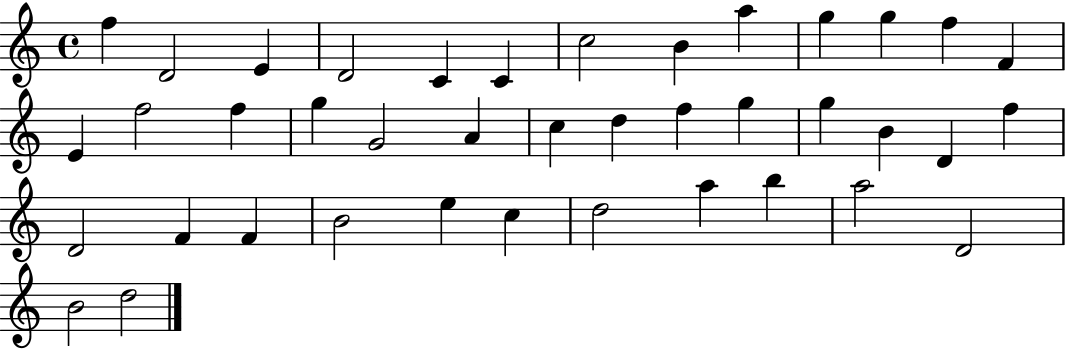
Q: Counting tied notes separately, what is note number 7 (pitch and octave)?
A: C5